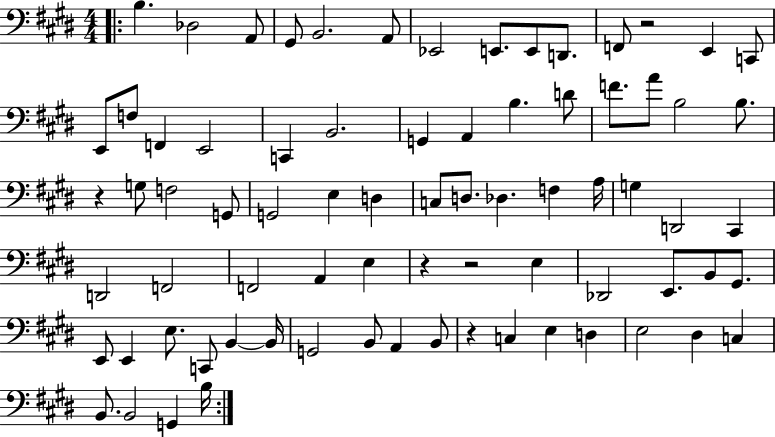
{
  \clef bass
  \numericTimeSignature
  \time 4/4
  \key e \major
  \repeat volta 2 { \bar ".|:" b4. des2 a,8 | gis,8 b,2. a,8 | ees,2 e,8. e,8 d,8. | f,8 r2 e,4 c,8 | \break e,8 f8 f,4 e,2 | c,4 b,2. | g,4 a,4 b4. d'8 | f'8. a'8 b2 b8. | \break r4 g8 f2 g,8 | g,2 e4 d4 | c8 d8. des4. f4 a16 | g4 d,2 cis,4 | \break d,2 f,2 | f,2 a,4 e4 | r4 r2 e4 | des,2 e,8. b,8 gis,8. | \break e,8 e,4 e8. c,8 b,4~ b,16 | g,2 b,8 a,4 b,8 | r4 c4 e4 d4 | e2 dis4 c4 | \break b,8. b,2 g,4 b16 | }
}